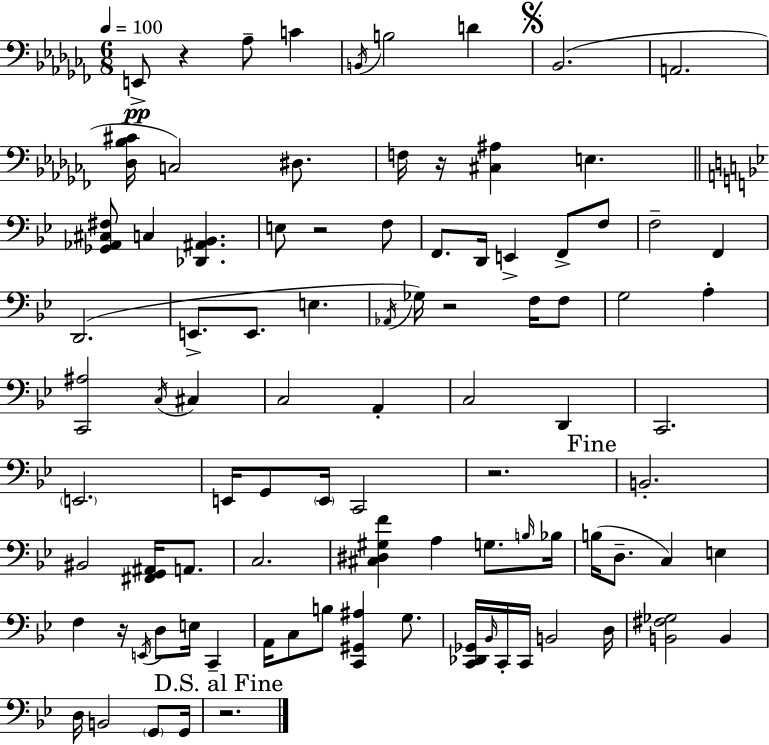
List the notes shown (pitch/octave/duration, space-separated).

E2/e R/q Ab3/e C4/q {B2/s} B3/h D4/q Bb2/h. A2/h. [Db3,Bb3,C#4]/s C3/h D#3/e. F3/s R/s [C#3,A#3]/q E3/q. [Gb2,Ab2,C#3,F#3]/e C3/q [Db2,A#2,Bb2]/q. E3/e R/h F3/e F2/e. D2/s E2/q F2/e F3/e F3/h F2/q D2/h. E2/e. E2/e. E3/q. {Ab2/s} Gb3/s R/h F3/s F3/e G3/h A3/q [C2,A#3]/h {C3/s} C#3/q C3/h A2/q C3/h D2/q C2/h. E2/h. E2/s G2/e E2/s C2/h R/h. B2/h. B#2/h [F#2,G2,A#2]/s A2/e. C3/h. [C#3,D#3,G#3,F4]/q A3/q G3/e. {B3/s} Bb3/s B3/s D3/e. C3/q E3/q F3/q R/s {E2/s} D3/e E3/s C2/q A2/s C3/e B3/e [C2,G#2,A#3]/q G3/e. [C2,Db2,Gb2]/s {Bb2/s} C2/s C2/s B2/h D3/s [B2,F#3,Gb3]/h B2/q D3/s B2/h G2/e G2/s R/h.